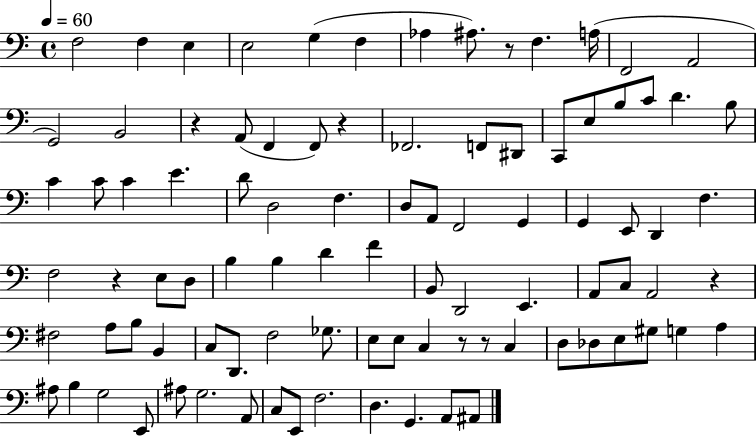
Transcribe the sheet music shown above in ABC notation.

X:1
T:
M:C
L:1/8
Q:1/4=60
K:C clef=bass
F,4 F,2 E,2 | E,4 (G,2 F,2 | _A,2 ^A,3/2) z F,3 (=A,/2 | F,,4 A,,4 |
G,,4) B,,4 | z2 (A,, F,,2 F,,) z2 | _F,,6 =F,, ^D,, | C,, E, B, C D3 B, |
C2 C C2 E3 | D D,4 F,3 | D, A,, F,,4 G,,2 | G,,2 E,, D,,2 F,3 |
F,4 z2 E, D, | B,2 B,2 D2 F2 | B,, D,,4 E,,3 | A,, C, A,,4 z2 |
^F,4 A, B, B,,2 | C, D,,3/2 F,4 _G,3/2 | E, E, C,2 z z C,2 | D, _D, E, ^G, =G,2 A,2 |
^A, B,2 G,4 E,, | ^A, G,6 =A,, | C, E,, F,6 | D,3 G,,3 A,, ^A,, |]